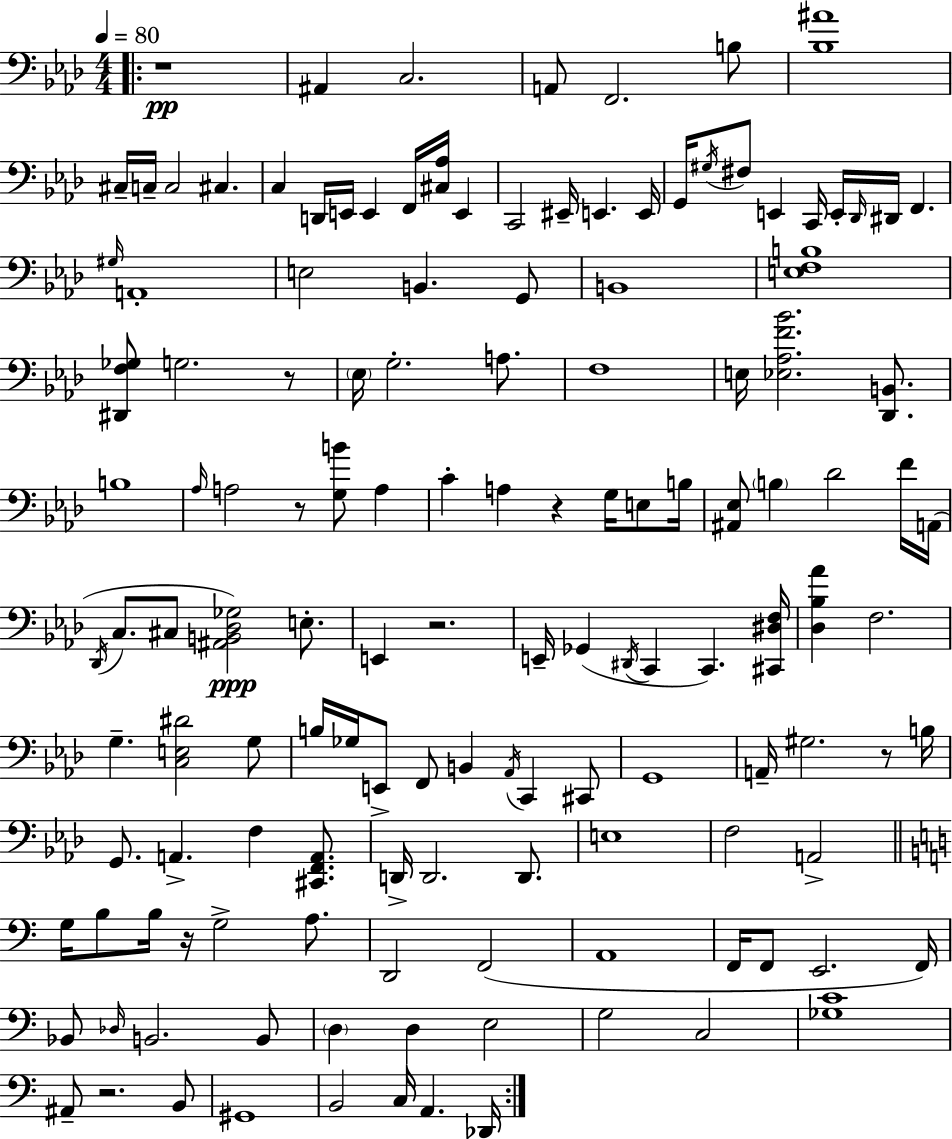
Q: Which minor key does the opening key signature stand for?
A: F minor